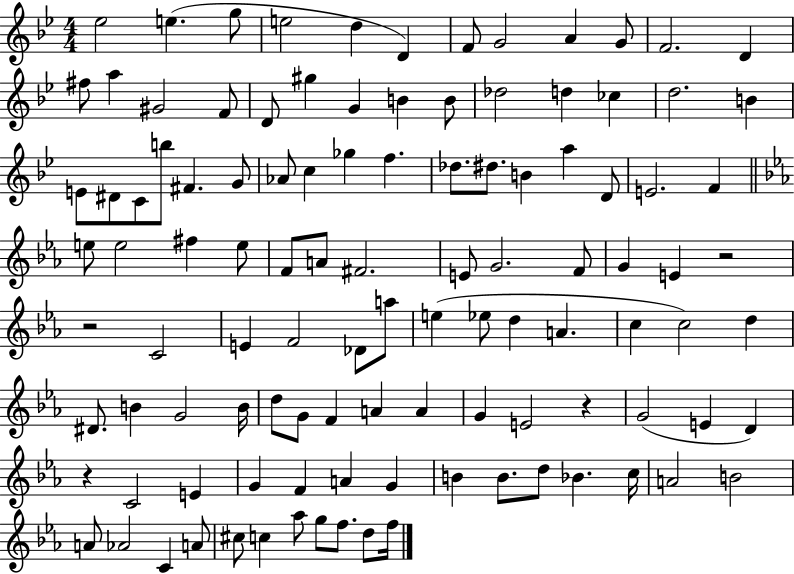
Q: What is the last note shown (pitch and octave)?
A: F5